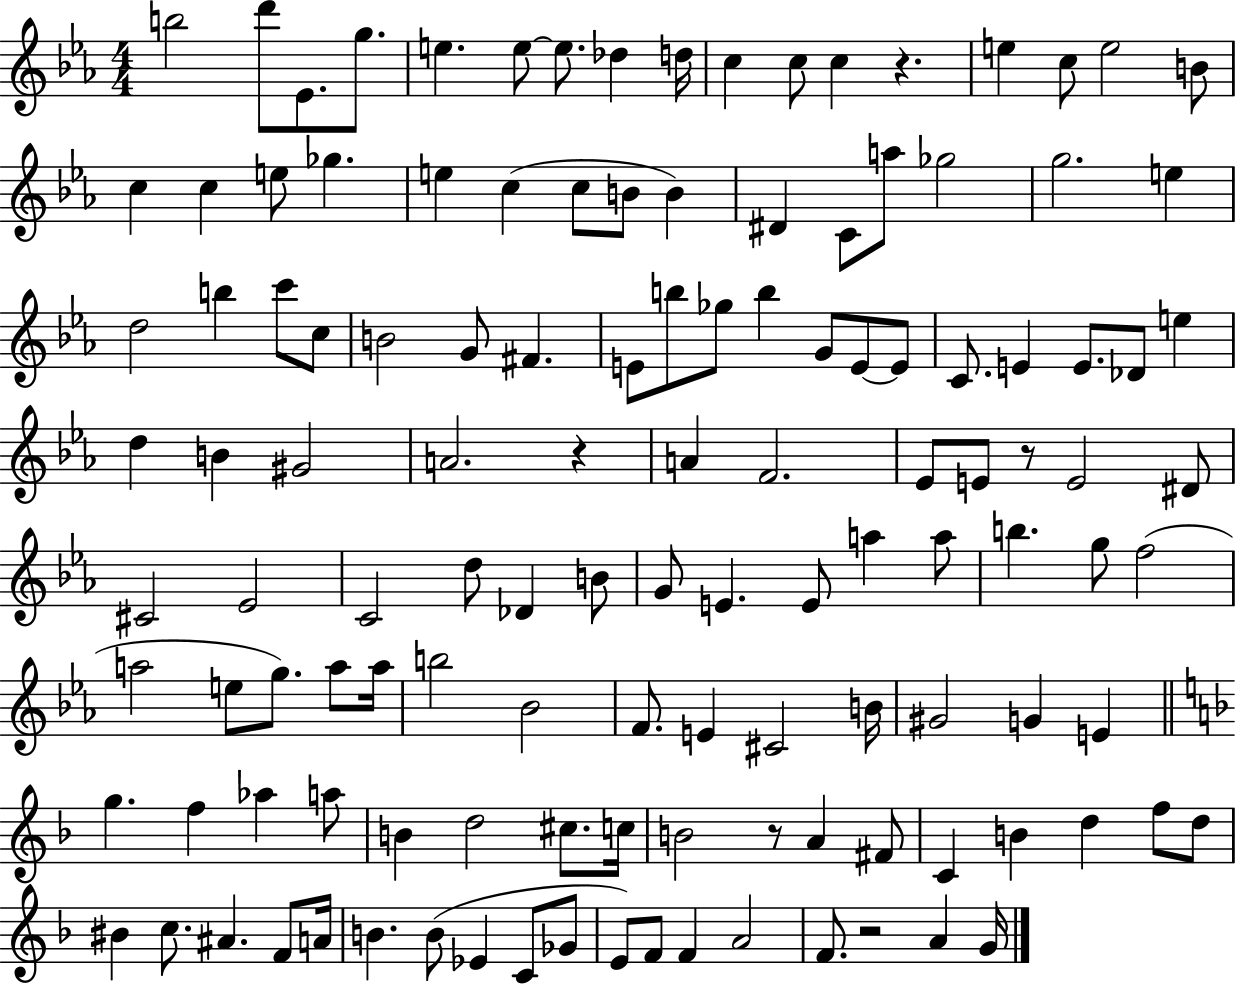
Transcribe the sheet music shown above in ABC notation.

X:1
T:
M:4/4
L:1/8
K:Eb
=b4 d' E3/2 g3/2 | =e3 =e- =e3/2 _d2 =d/2 | c2 c c2 z3 | =e2 c =e4 =B |
c2 c2 =e _g3 | =e2 (c2 c =B =B2) | ^D2 C =a _g4 | g6 =e2 |
d4 =b2 c' c | =B4 G ^F3 | =E =b _g =b2 =G =E- =E | C3/2 =E2 =E3/2 _D =e2 |
d2 =B2 ^G4 | =A6 z2 | =A2 F6 | E =E z =E4 ^D |
^C4 E4 | C4 d _D2 =B | G =E3 =E =a2 =a | =b3 g (f4 |
=a4 =e g3/2) =a =a/2 | =b4 _B4 | F3/2 =E2 ^C4 =B/2 | ^G4 =G2 =E2 ||
K:F
g3 f2 _a2 =a | =B2 d4 ^c3/2 =c/2 | =B4 z A2 ^F | C2 =B2 d2 f d |
^B2 c3/2 ^A3 F =A/2 | =B3 (=B _E2 C _G | E) F F2 A4 | F3/2 z4 A2 G/2 |]